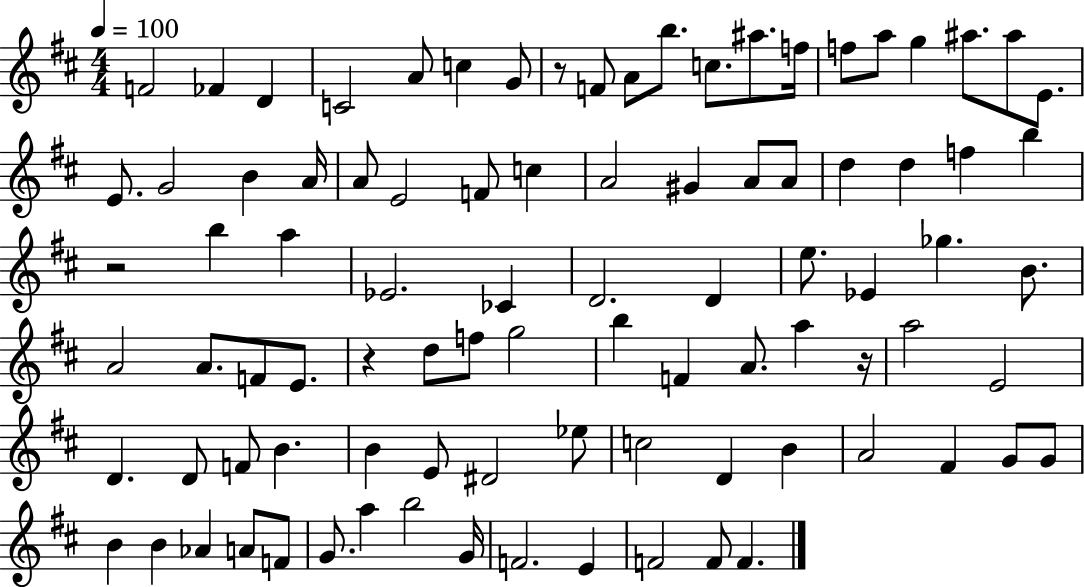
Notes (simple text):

F4/h Fb4/q D4/q C4/h A4/e C5/q G4/e R/e F4/e A4/e B5/e. C5/e. A#5/e. F5/s F5/e A5/e G5/q A#5/e. A#5/e E4/e. E4/e. G4/h B4/q A4/s A4/e E4/h F4/e C5/q A4/h G#4/q A4/e A4/e D5/q D5/q F5/q B5/q R/h B5/q A5/q Eb4/h. Cb4/q D4/h. D4/q E5/e. Eb4/q Gb5/q. B4/e. A4/h A4/e. F4/e E4/e. R/q D5/e F5/e G5/h B5/q F4/q A4/e. A5/q R/s A5/h E4/h D4/q. D4/e F4/e B4/q. B4/q E4/e D#4/h Eb5/e C5/h D4/q B4/q A4/h F#4/q G4/e G4/e B4/q B4/q Ab4/q A4/e F4/e G4/e. A5/q B5/h G4/s F4/h. E4/q F4/h F4/e F4/q.